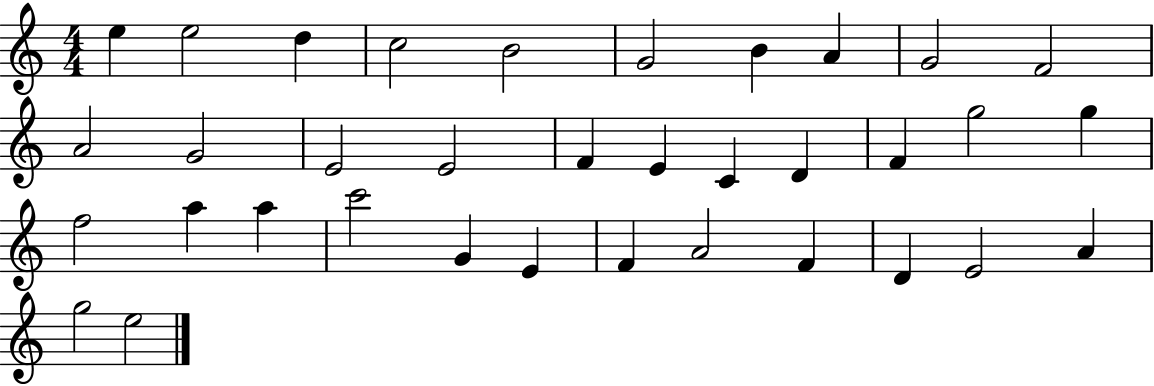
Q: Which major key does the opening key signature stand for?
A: C major